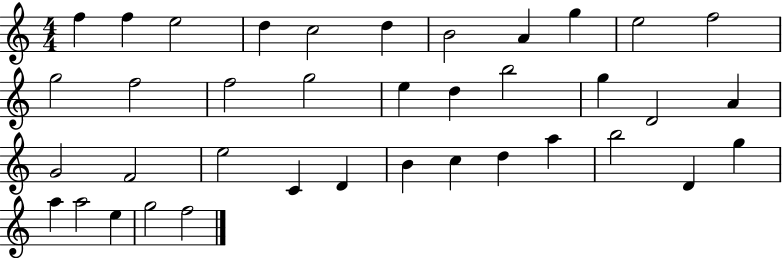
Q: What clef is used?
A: treble